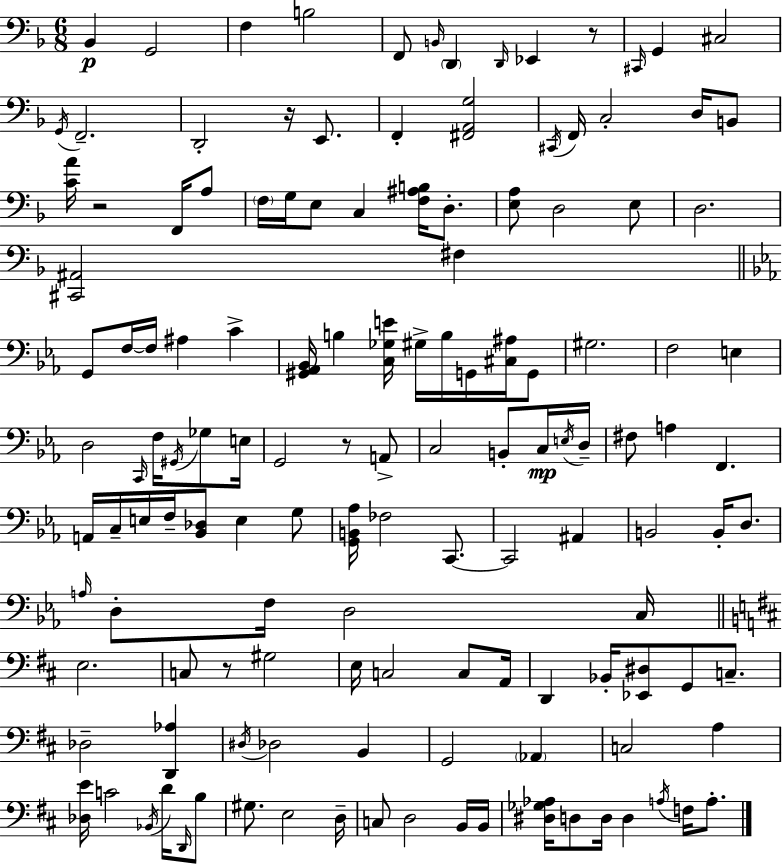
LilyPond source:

{
  \clef bass
  \numericTimeSignature
  \time 6/8
  \key d \minor
  bes,4\p g,2 | f4 b2 | f,8 \grace { b,16 } \parenthesize d,4 \grace { d,16 } ees,4 r8 | \grace { cis,16 } g,4 cis2 | \break \acciaccatura { g,16 } f,2.-- | d,2-. r16 e,8. | f,4-. <fis, a, g>2 | \acciaccatura { cis,16 } f,16 c2-. d16 b,8 | \break <c' a'>16 r2 f,16 a8 | \parenthesize f16 g16 e8 c4 <f ais b>16 d8.-. | <e a>8 d2 e8 | d2. | \break <cis, ais,>2 fis4 | \bar "||" \break \key c \minor g,8 f16~ f16 ais4 c'4-> | <gis, aes, bes,>16 b4 <c ges e'>16 gis16-> b16 g,16 <cis ais>16 g,8 | gis2. | f2 e4 | \break d2 \grace { c,16 } f16 \acciaccatura { gis,16 } ges8 e16 | g,2 r8 a,8-> | c2 b,8-. c16\mp \acciaccatura { e16 } d16-- | fis8 a4 f,4. | \break a,16 c16-- e16 f16-- <bes, des>8 e4 g8 | <g, b, aes>16 fes2 c,8.~ | c,2 ais,4 | b,2 b,16-. d8. | \break \grace { a16 } d8-. f16 d2 c16 | \bar "||" \break \key d \major e2. | c8 r8 gis2 | e16 c2 c8 a,16 | d,4 bes,16-. <ees, dis>8 g,8 c8.-- | \break des2-- <d, aes>4 | \acciaccatura { dis16 } des2 b,4 | g,2 \parenthesize aes,4 | c2 a4 | \break <des e'>16 c'2 \acciaccatura { bes,16 } d'16 \grace { d,16 } b8 | gis8. e2 d16-- | c8 d2 b,16 b,16 | <dis ges aes>16 d8 d16 d4 \acciaccatura { a16 } f16 a8.-. | \break \bar "|."
}